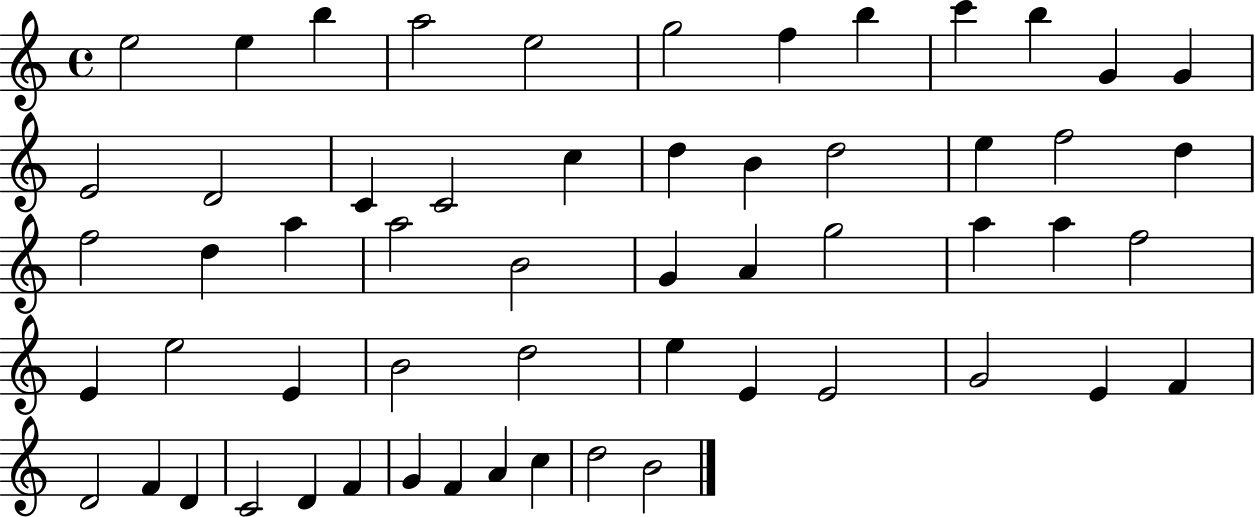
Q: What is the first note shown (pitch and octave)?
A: E5